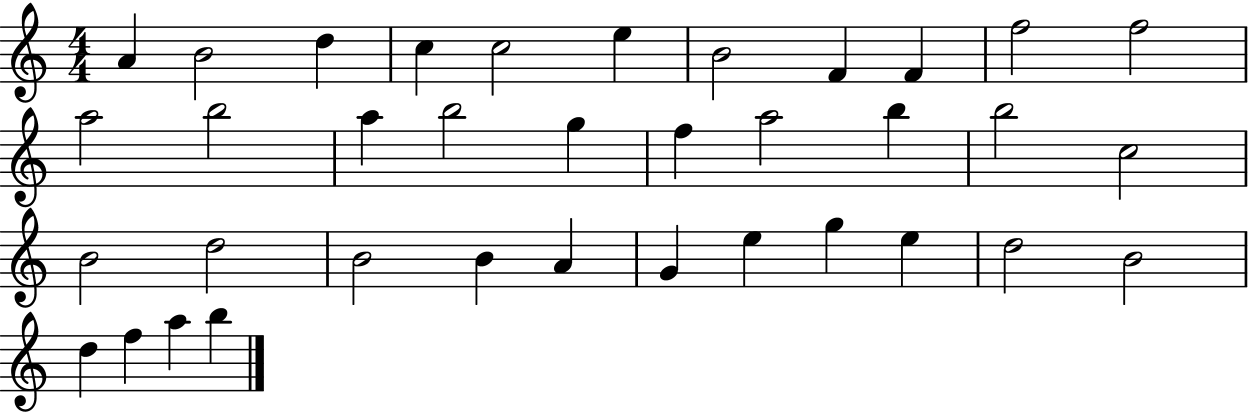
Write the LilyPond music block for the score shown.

{
  \clef treble
  \numericTimeSignature
  \time 4/4
  \key c \major
  a'4 b'2 d''4 | c''4 c''2 e''4 | b'2 f'4 f'4 | f''2 f''2 | \break a''2 b''2 | a''4 b''2 g''4 | f''4 a''2 b''4 | b''2 c''2 | \break b'2 d''2 | b'2 b'4 a'4 | g'4 e''4 g''4 e''4 | d''2 b'2 | \break d''4 f''4 a''4 b''4 | \bar "|."
}